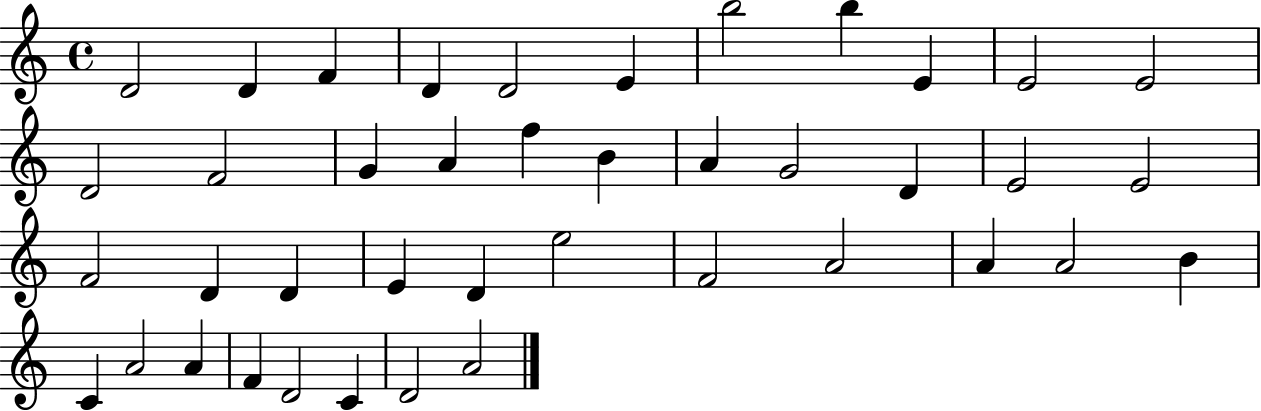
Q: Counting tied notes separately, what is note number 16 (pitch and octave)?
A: F5